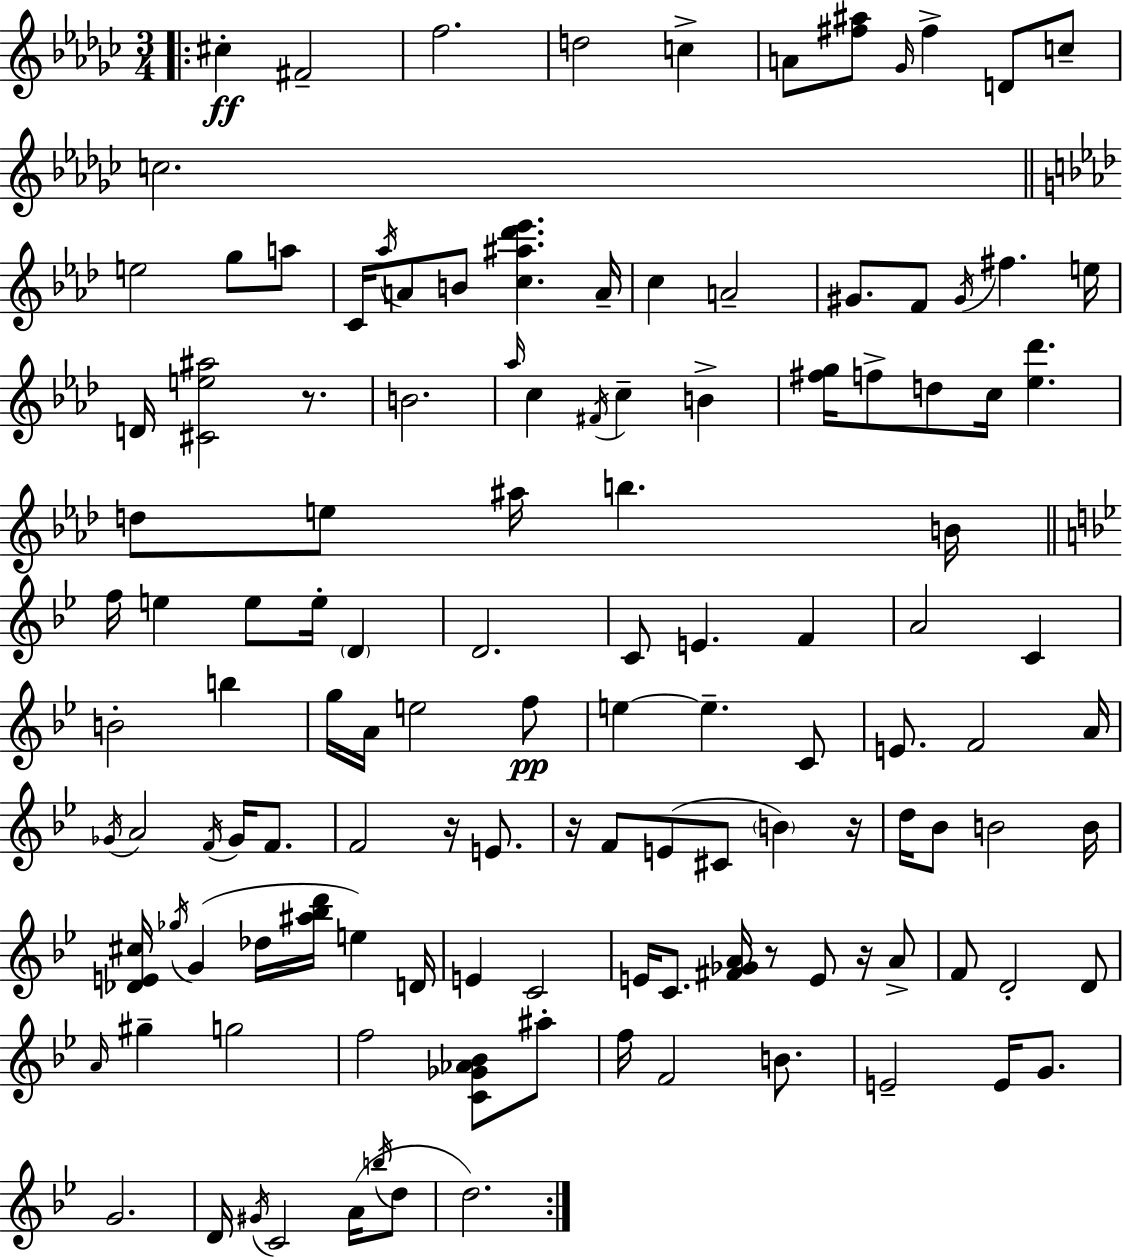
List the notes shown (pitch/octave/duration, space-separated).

C#5/q F#4/h F5/h. D5/h C5/q A4/e [F#5,A#5]/e {Gb4/s} F#5/q D4/e C5/e C5/h. E5/h G5/e A5/e C4/s {Ab5/s} A4/e B4/e [C5,A#5,Db6,Eb6]/q. A4/s C5/q A4/h G#4/e. F4/e {G#4/s} F#5/q. E5/s D4/s [C#4,E5,A#5]/h R/e. B4/h. {Ab5/s} C5/q {F#4/s} C5/q B4/q [F#5,G5]/s F5/e D5/e C5/s [Eb5,Db6]/q. D5/e E5/e A#5/s B5/q. B4/s F5/s E5/q E5/e E5/s D4/q D4/h. C4/e E4/q. F4/q A4/h C4/q B4/h B5/q G5/s A4/s E5/h F5/e E5/q E5/q. C4/e E4/e. F4/h A4/s {Gb4/s} A4/h {F4/s} Gb4/s F4/e. F4/h R/s E4/e. R/s F4/e E4/e C#4/e B4/q R/s D5/s Bb4/e B4/h B4/s [Db4,E4,C#5]/s {Gb5/s} G4/q Db5/s [A#5,Bb5,D6]/s E5/q D4/s E4/q C4/h E4/s C4/e. [F#4,Gb4,A4]/s R/e E4/e R/s A4/e F4/e D4/h D4/e {A4/s} G#5/q G5/h F5/h [C4,Gb4,Ab4,Bb4]/e A#5/e F5/s F4/h B4/e. E4/h E4/s G4/e. G4/h. D4/s {G#4/s} C4/h A4/s {B5/s} D5/e D5/h.